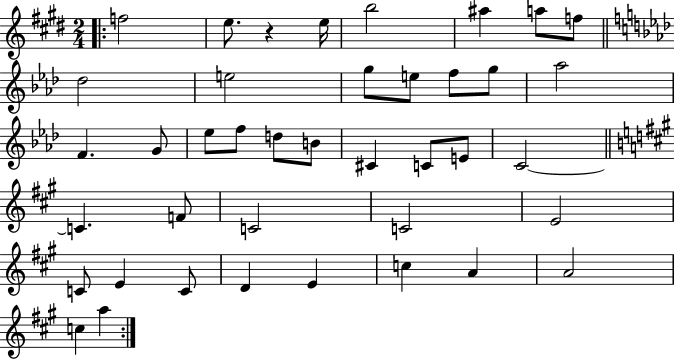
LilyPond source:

{
  \clef treble
  \numericTimeSignature
  \time 2/4
  \key e \major
  \repeat volta 2 { \bar ".|:" f''2 | e''8. r4 e''16 | b''2 | ais''4 a''8 f''8 | \break \bar "||" \break \key aes \major des''2 | e''2 | g''8 e''8 f''8 g''8 | aes''2 | \break f'4. g'8 | ees''8 f''8 d''8 b'8 | cis'4 c'8 e'8 | c'2~ | \break \bar "||" \break \key a \major c'4. f'8 | c'2 | c'2 | e'2 | \break c'8 e'4 c'8 | d'4 e'4 | c''4 a'4 | a'2 | \break c''4 a''4 | }
}